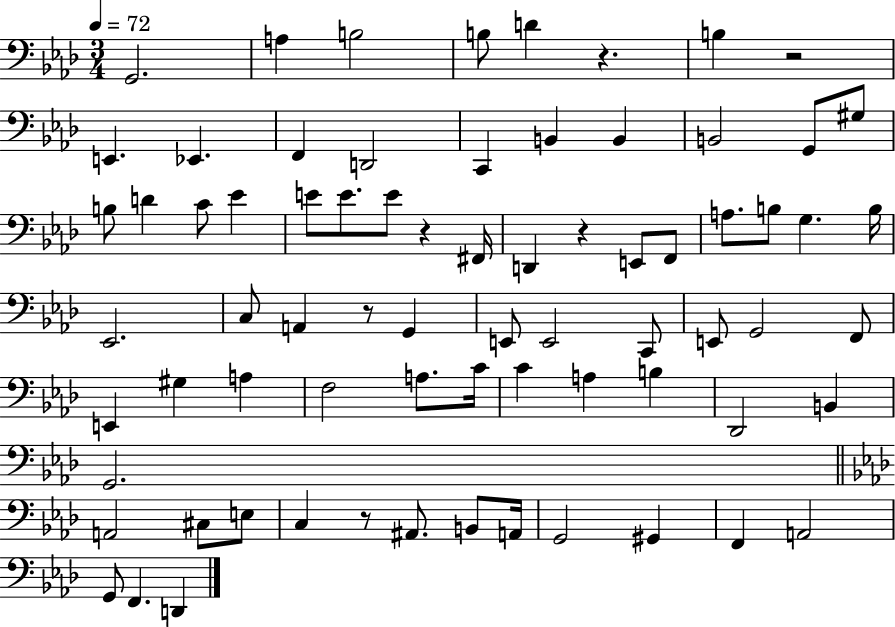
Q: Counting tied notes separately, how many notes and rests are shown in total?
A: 73